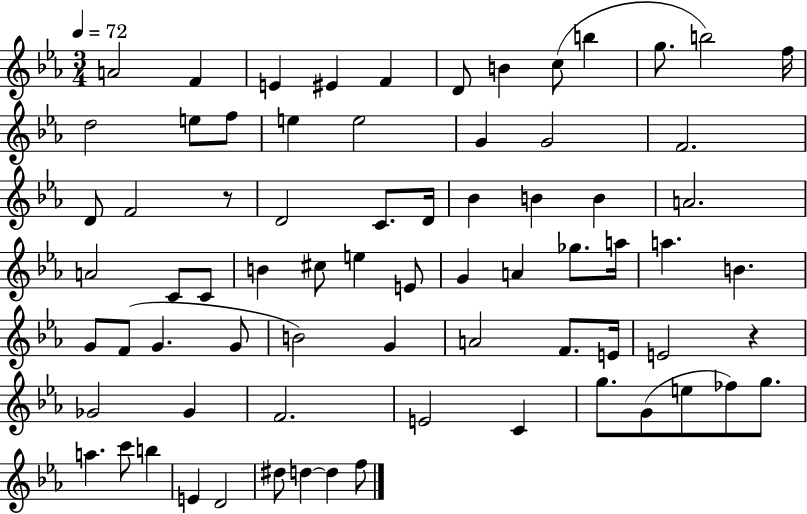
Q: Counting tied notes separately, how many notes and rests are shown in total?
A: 73